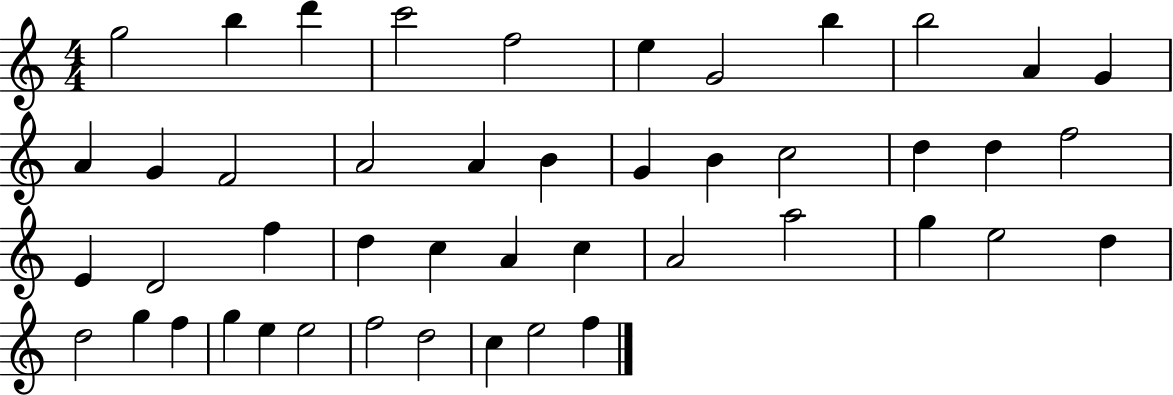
{
  \clef treble
  \numericTimeSignature
  \time 4/4
  \key c \major
  g''2 b''4 d'''4 | c'''2 f''2 | e''4 g'2 b''4 | b''2 a'4 g'4 | \break a'4 g'4 f'2 | a'2 a'4 b'4 | g'4 b'4 c''2 | d''4 d''4 f''2 | \break e'4 d'2 f''4 | d''4 c''4 a'4 c''4 | a'2 a''2 | g''4 e''2 d''4 | \break d''2 g''4 f''4 | g''4 e''4 e''2 | f''2 d''2 | c''4 e''2 f''4 | \break \bar "|."
}